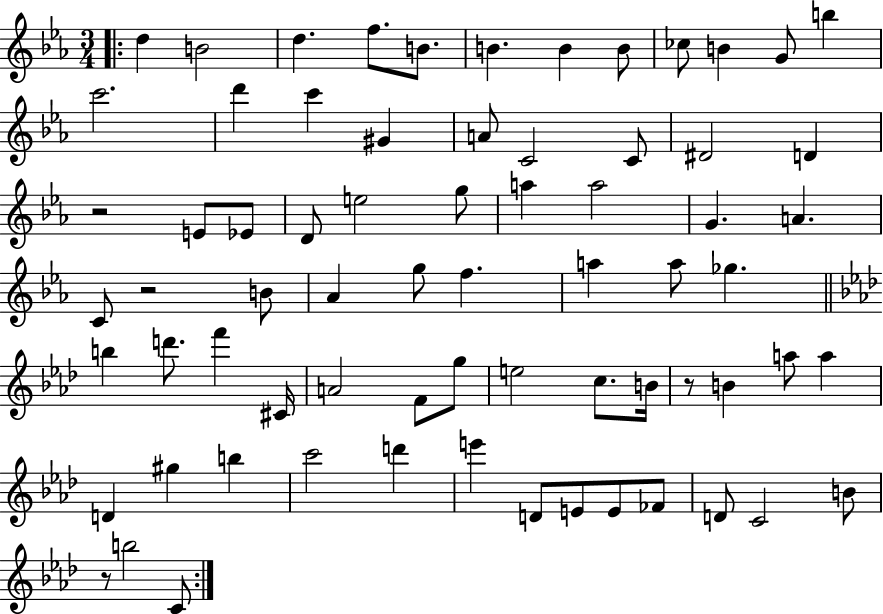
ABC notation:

X:1
T:
M:3/4
L:1/8
K:Eb
|: d2 =B4 | d3 f3/2 =B3/2 | =B3 =B2 =B | _c =B2 G =b2 |
c'6 | d'2 c'2 ^G2 | =A C4 C | ^D4 =D2 |
z4 =E _E | D =e4 g | =a2 =a4 | G3 =A3 |
C z4 =B | A2 g f3 | =a2 =a _g3 ||
K:Fm
=b2 =d'3/2 f'2 ^C/2 | =A4 F g | =e4 c3/2 =B/2 | z =B2 =a =a2 |
=D2 ^g2 =b2 | c'4 =d'2 | =e'2 =D =E =E _F | =D C4 =B |
z =b4 C :|